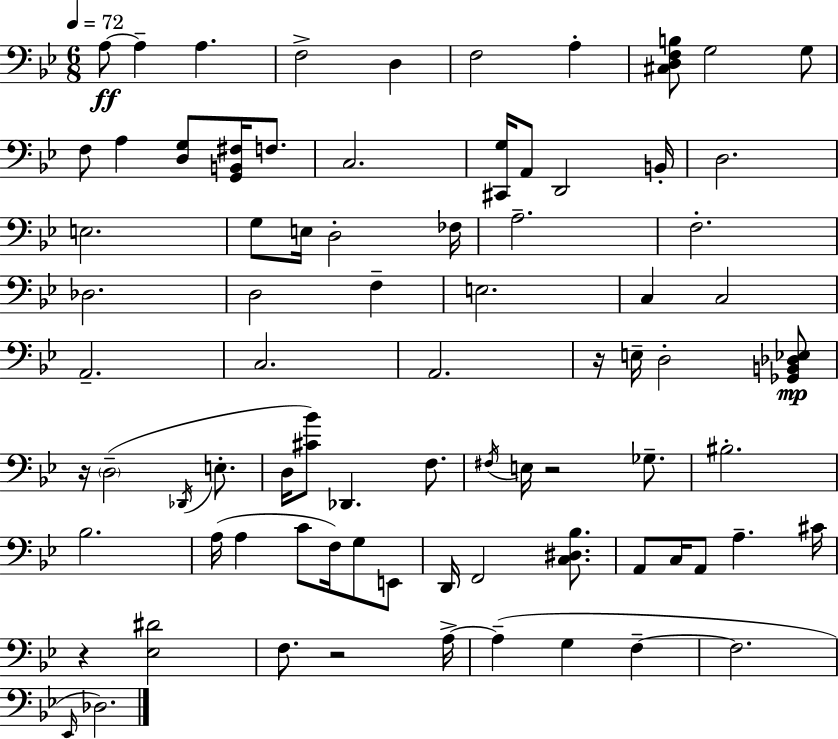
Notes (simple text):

A3/e A3/q A3/q. F3/h D3/q F3/h A3/q [C#3,D3,F3,B3]/e G3/h G3/e F3/e A3/q [D3,G3]/e [G2,B2,F#3]/s F3/e. C3/h. [C#2,G3]/s A2/e D2/h B2/s D3/h. E3/h. G3/e E3/s D3/h Fb3/s A3/h. F3/h. Db3/h. D3/h F3/q E3/h. C3/q C3/h A2/h. C3/h. A2/h. R/s E3/s D3/h [Gb2,B2,Db3,Eb3]/e R/s D3/h {Db2/s} E3/e. D3/s [C#4,Bb4]/e Db2/q. F3/e. {F#3/s} E3/s R/h Gb3/e. B#3/h. Bb3/h. A3/s A3/q C4/e F3/s G3/e E2/e D2/s F2/h [C3,D#3,Bb3]/e. A2/e C3/s A2/e A3/q. C#4/s R/q [Eb3,D#4]/h F3/e. R/h A3/s A3/q G3/q F3/q F3/h. {Eb2/s} Db3/h.